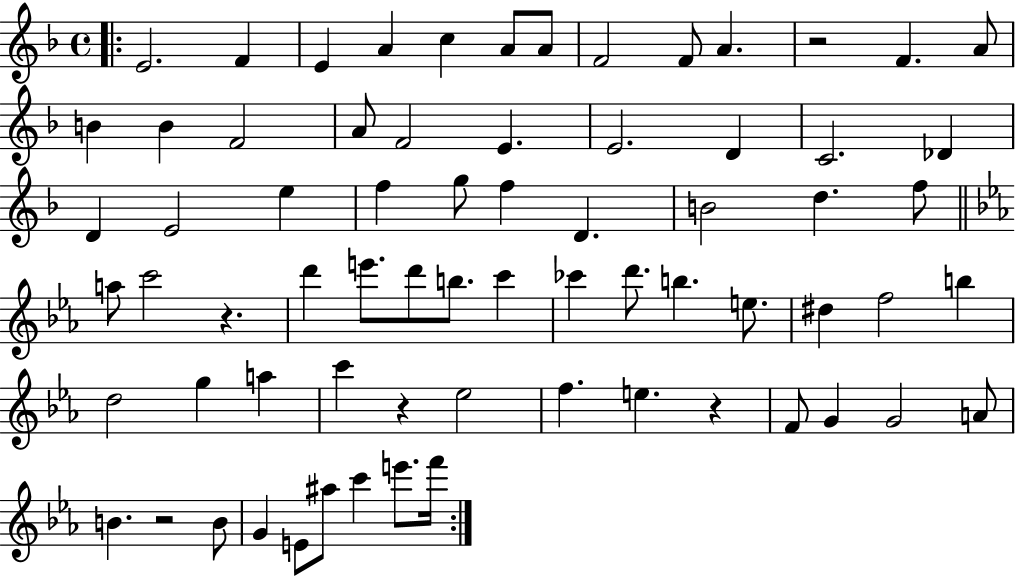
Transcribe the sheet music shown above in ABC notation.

X:1
T:
M:C
L:1/8
K:F
|: E6 F2 | E2 A2 c2 A A | F4 F A3 | z4 F3 A |
=B2 =B2 F4 | A F4 E3 | E6 D2 | C6 _D2 |
D2 E4 e2 | f2 g f2 D3 | =B4 d3 f ||
K:Eb
=a c'4 z3 | d'2 =e'3/2 d' =b3/2 c'2 | _c'2 d'3/2 =b3 =e3/2 | ^d2 f4 =b2 |
d4 g2 =a2 | c'2 z2 e4 | f3 =e3 z2 | F G2 G4 =A |
=B3 z4 =B | G2 =E ^a c'2 =e'3/2 f'/2 :|